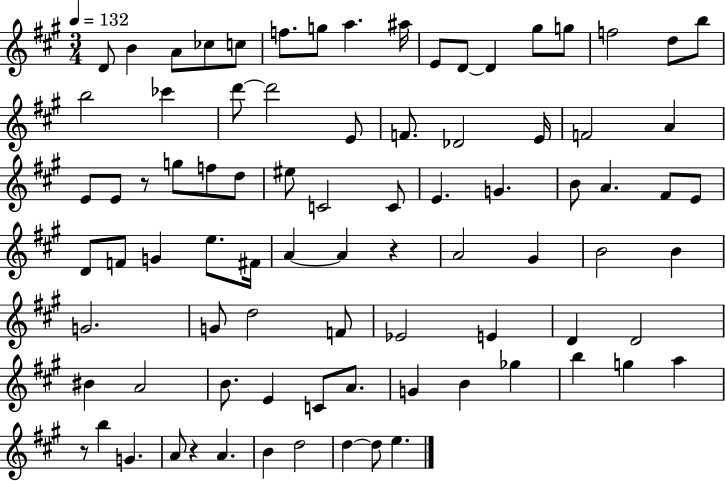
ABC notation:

X:1
T:
M:3/4
L:1/8
Q:1/4=132
K:A
D B2 A _c =c | =f3/2 =g a3 ^a/2 | E D- D2 g =g | =f4 d b |
b4 _c'2 | d'- d'4 E | =F3/2 _D4 E/2 | =F4 A2 |
E E z =g =f d | ^e =C4 =C | E3 =G3 | B A3 F E |
D =F =G2 e3/2 ^F/2 | A2- A2 z2 | A4 G2 | B4 B2 |
=G6 | =G d4 =F | _E4 =E2 | D2 D4 |
^B2 A4 | B3/2 E2 =C A3/2 | =G2 B2 _g2 | b2 =g2 a2 |
z b2 =G3 | A z2 A3 | B2 d4 | d2- d e3 |]